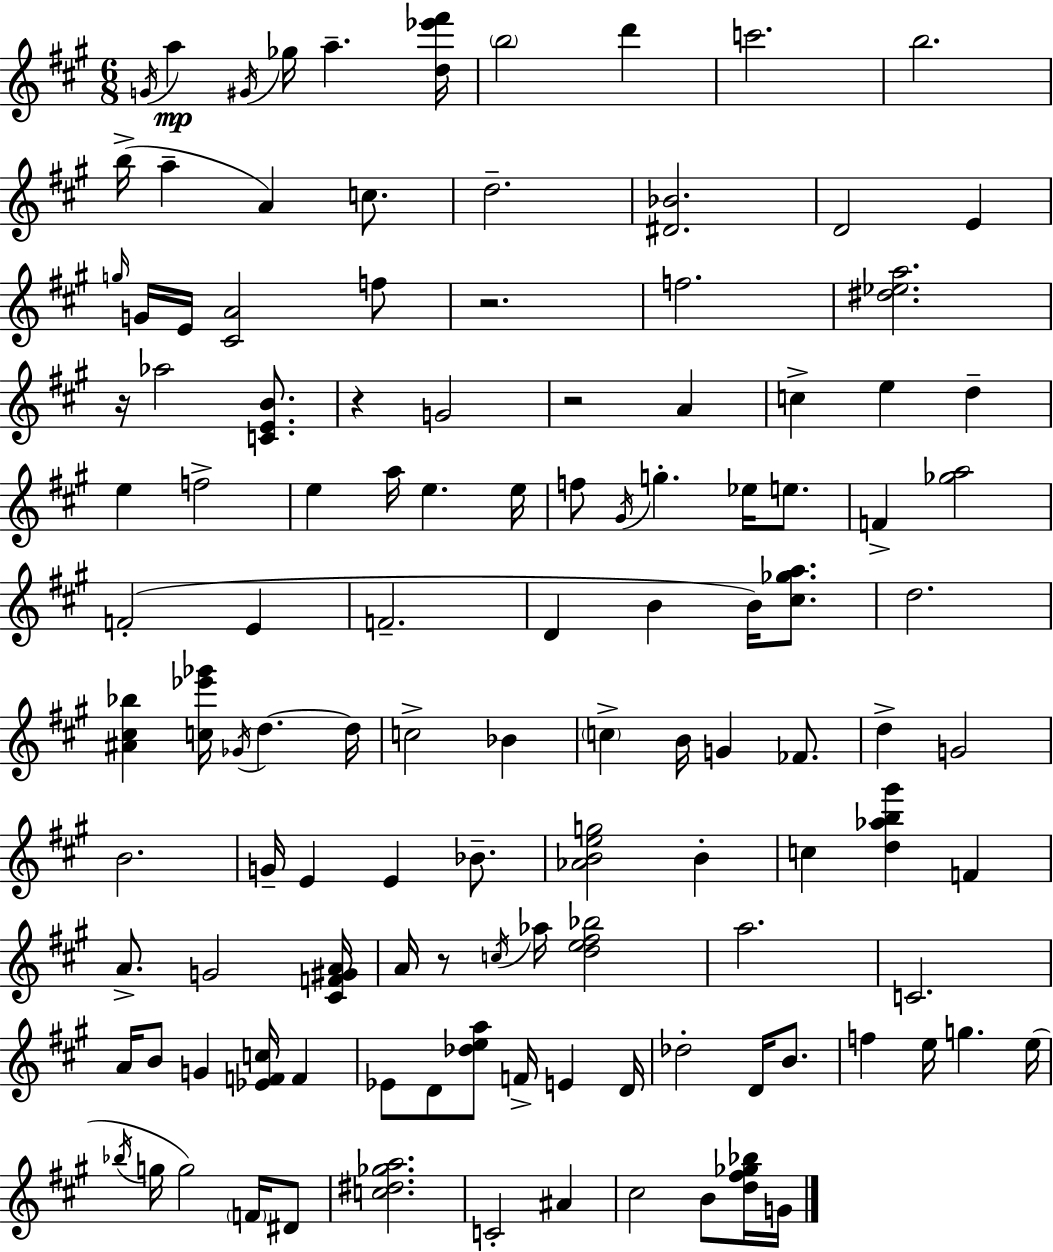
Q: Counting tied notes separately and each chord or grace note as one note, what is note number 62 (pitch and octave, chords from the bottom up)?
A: B4